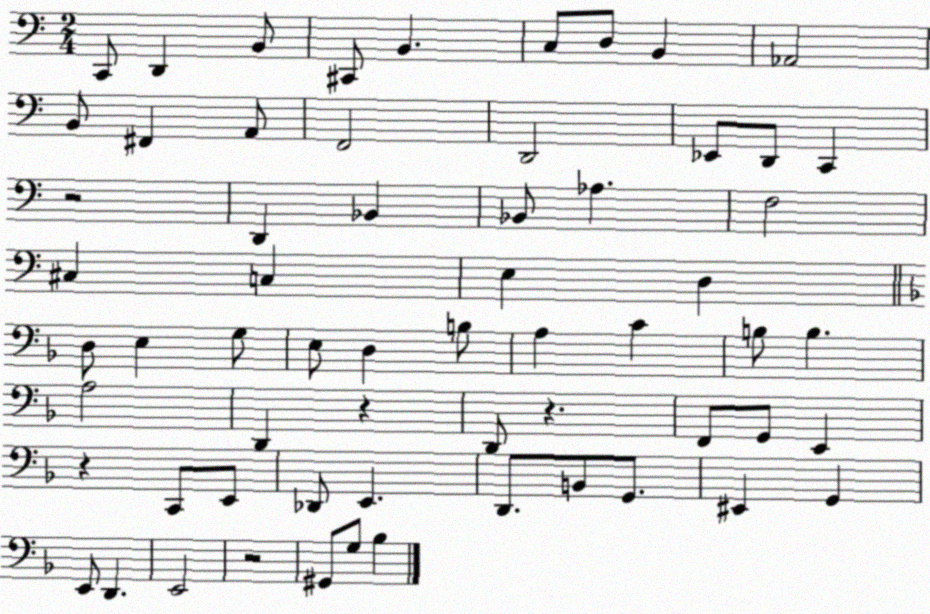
X:1
T:
M:2/4
L:1/8
K:C clef=bass
C,, D,,2 B,, | ^C,, B,,3 | C, D, B,,2 | _A,,4 |
B,, ^F,,2 A,, | F,,4 | D,,4 | _E,, D,, C,,2 |
z4 | D,,2 _B,,2 | _B,, _A,3 | F,4 |
^C,2 =C,2 | E,2 D,2 ||
K:Dm clef=bass
D, E,2 G, | E, D,2 =B, | A,2 C2 | =B, =B,3 |
A,4 | D,,2 z2 | D,, z3 | F,, G,, E,,2 |
z2 C,, E,, | _D,, E,,3 | D,,3/2 =B,, G,,3/2 | ^E,,2 G,,2 |
E,, D,,3 | E,,4 | z4 | ^G,, =G, B,2 |]